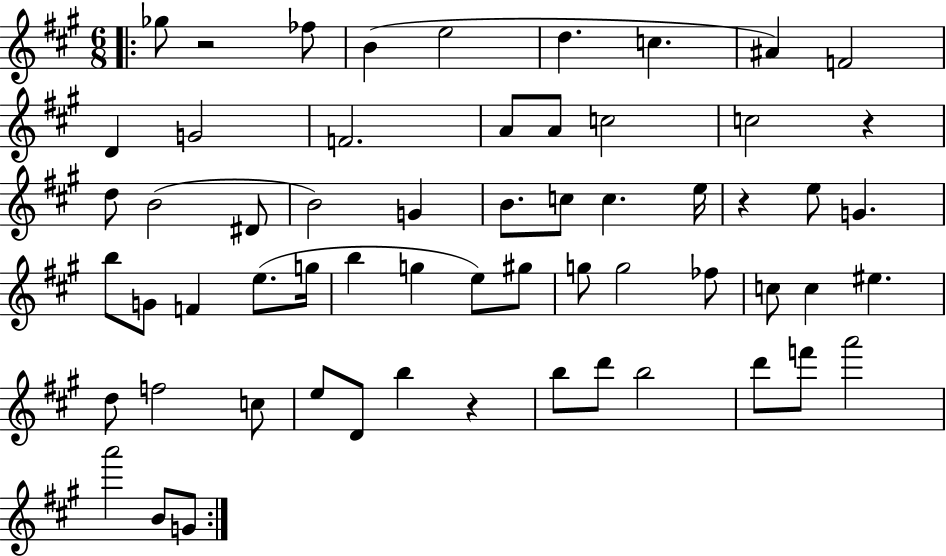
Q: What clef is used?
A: treble